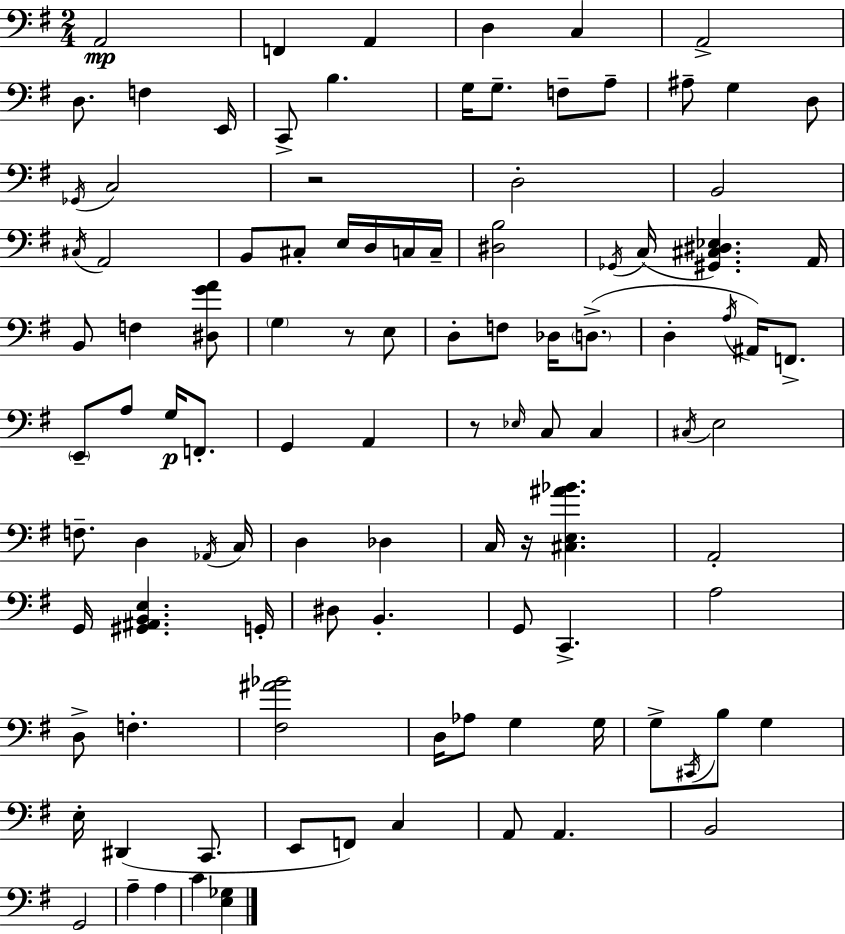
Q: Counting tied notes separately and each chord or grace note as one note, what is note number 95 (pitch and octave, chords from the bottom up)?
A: A2